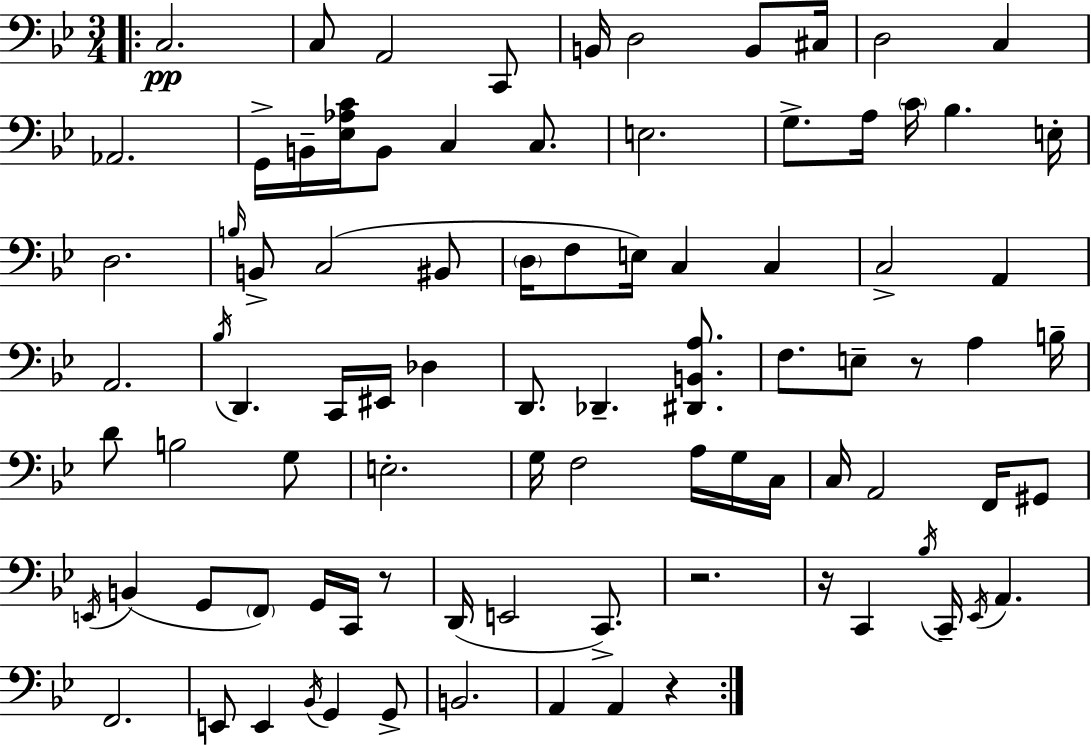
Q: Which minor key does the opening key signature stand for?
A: G minor